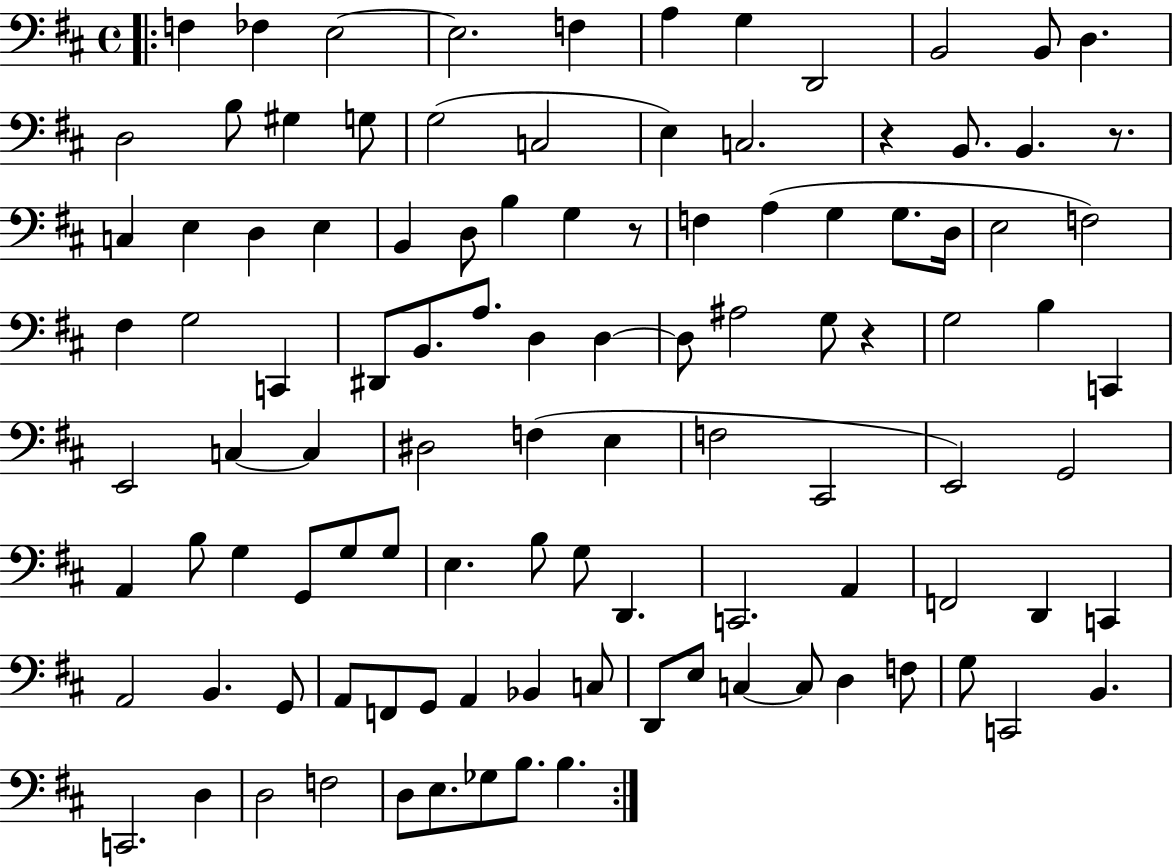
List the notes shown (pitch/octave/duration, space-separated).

F3/q Fb3/q E3/h E3/h. F3/q A3/q G3/q D2/h B2/h B2/e D3/q. D3/h B3/e G#3/q G3/e G3/h C3/h E3/q C3/h. R/q B2/e. B2/q. R/e. C3/q E3/q D3/q E3/q B2/q D3/e B3/q G3/q R/e F3/q A3/q G3/q G3/e. D3/s E3/h F3/h F#3/q G3/h C2/q D#2/e B2/e. A3/e. D3/q D3/q D3/e A#3/h G3/e R/q G3/h B3/q C2/q E2/h C3/q C3/q D#3/h F3/q E3/q F3/h C#2/h E2/h G2/h A2/q B3/e G3/q G2/e G3/e G3/e E3/q. B3/e G3/e D2/q. C2/h. A2/q F2/h D2/q C2/q A2/h B2/q. G2/e A2/e F2/e G2/e A2/q Bb2/q C3/e D2/e E3/e C3/q C3/e D3/q F3/e G3/e C2/h B2/q. C2/h. D3/q D3/h F3/h D3/e E3/e. Gb3/e B3/e. B3/q.